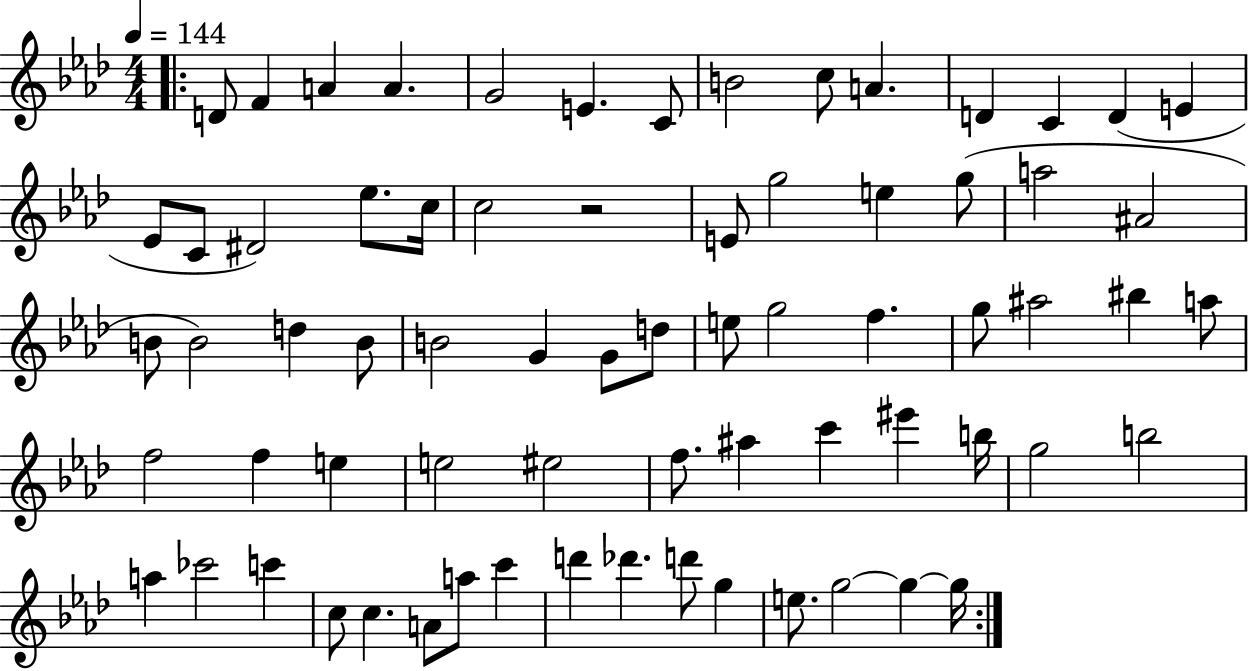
D4/e F4/q A4/q A4/q. G4/h E4/q. C4/e B4/h C5/e A4/q. D4/q C4/q D4/q E4/q Eb4/e C4/e D#4/h Eb5/e. C5/s C5/h R/h E4/e G5/h E5/q G5/e A5/h A#4/h B4/e B4/h D5/q B4/e B4/h G4/q G4/e D5/e E5/e G5/h F5/q. G5/e A#5/h B#5/q A5/e F5/h F5/q E5/q E5/h E#5/h F5/e. A#5/q C6/q E#6/q B5/s G5/h B5/h A5/q Cb6/h C6/q C5/e C5/q. A4/e A5/e C6/q D6/q Db6/q. D6/e G5/q E5/e. G5/h G5/q G5/s